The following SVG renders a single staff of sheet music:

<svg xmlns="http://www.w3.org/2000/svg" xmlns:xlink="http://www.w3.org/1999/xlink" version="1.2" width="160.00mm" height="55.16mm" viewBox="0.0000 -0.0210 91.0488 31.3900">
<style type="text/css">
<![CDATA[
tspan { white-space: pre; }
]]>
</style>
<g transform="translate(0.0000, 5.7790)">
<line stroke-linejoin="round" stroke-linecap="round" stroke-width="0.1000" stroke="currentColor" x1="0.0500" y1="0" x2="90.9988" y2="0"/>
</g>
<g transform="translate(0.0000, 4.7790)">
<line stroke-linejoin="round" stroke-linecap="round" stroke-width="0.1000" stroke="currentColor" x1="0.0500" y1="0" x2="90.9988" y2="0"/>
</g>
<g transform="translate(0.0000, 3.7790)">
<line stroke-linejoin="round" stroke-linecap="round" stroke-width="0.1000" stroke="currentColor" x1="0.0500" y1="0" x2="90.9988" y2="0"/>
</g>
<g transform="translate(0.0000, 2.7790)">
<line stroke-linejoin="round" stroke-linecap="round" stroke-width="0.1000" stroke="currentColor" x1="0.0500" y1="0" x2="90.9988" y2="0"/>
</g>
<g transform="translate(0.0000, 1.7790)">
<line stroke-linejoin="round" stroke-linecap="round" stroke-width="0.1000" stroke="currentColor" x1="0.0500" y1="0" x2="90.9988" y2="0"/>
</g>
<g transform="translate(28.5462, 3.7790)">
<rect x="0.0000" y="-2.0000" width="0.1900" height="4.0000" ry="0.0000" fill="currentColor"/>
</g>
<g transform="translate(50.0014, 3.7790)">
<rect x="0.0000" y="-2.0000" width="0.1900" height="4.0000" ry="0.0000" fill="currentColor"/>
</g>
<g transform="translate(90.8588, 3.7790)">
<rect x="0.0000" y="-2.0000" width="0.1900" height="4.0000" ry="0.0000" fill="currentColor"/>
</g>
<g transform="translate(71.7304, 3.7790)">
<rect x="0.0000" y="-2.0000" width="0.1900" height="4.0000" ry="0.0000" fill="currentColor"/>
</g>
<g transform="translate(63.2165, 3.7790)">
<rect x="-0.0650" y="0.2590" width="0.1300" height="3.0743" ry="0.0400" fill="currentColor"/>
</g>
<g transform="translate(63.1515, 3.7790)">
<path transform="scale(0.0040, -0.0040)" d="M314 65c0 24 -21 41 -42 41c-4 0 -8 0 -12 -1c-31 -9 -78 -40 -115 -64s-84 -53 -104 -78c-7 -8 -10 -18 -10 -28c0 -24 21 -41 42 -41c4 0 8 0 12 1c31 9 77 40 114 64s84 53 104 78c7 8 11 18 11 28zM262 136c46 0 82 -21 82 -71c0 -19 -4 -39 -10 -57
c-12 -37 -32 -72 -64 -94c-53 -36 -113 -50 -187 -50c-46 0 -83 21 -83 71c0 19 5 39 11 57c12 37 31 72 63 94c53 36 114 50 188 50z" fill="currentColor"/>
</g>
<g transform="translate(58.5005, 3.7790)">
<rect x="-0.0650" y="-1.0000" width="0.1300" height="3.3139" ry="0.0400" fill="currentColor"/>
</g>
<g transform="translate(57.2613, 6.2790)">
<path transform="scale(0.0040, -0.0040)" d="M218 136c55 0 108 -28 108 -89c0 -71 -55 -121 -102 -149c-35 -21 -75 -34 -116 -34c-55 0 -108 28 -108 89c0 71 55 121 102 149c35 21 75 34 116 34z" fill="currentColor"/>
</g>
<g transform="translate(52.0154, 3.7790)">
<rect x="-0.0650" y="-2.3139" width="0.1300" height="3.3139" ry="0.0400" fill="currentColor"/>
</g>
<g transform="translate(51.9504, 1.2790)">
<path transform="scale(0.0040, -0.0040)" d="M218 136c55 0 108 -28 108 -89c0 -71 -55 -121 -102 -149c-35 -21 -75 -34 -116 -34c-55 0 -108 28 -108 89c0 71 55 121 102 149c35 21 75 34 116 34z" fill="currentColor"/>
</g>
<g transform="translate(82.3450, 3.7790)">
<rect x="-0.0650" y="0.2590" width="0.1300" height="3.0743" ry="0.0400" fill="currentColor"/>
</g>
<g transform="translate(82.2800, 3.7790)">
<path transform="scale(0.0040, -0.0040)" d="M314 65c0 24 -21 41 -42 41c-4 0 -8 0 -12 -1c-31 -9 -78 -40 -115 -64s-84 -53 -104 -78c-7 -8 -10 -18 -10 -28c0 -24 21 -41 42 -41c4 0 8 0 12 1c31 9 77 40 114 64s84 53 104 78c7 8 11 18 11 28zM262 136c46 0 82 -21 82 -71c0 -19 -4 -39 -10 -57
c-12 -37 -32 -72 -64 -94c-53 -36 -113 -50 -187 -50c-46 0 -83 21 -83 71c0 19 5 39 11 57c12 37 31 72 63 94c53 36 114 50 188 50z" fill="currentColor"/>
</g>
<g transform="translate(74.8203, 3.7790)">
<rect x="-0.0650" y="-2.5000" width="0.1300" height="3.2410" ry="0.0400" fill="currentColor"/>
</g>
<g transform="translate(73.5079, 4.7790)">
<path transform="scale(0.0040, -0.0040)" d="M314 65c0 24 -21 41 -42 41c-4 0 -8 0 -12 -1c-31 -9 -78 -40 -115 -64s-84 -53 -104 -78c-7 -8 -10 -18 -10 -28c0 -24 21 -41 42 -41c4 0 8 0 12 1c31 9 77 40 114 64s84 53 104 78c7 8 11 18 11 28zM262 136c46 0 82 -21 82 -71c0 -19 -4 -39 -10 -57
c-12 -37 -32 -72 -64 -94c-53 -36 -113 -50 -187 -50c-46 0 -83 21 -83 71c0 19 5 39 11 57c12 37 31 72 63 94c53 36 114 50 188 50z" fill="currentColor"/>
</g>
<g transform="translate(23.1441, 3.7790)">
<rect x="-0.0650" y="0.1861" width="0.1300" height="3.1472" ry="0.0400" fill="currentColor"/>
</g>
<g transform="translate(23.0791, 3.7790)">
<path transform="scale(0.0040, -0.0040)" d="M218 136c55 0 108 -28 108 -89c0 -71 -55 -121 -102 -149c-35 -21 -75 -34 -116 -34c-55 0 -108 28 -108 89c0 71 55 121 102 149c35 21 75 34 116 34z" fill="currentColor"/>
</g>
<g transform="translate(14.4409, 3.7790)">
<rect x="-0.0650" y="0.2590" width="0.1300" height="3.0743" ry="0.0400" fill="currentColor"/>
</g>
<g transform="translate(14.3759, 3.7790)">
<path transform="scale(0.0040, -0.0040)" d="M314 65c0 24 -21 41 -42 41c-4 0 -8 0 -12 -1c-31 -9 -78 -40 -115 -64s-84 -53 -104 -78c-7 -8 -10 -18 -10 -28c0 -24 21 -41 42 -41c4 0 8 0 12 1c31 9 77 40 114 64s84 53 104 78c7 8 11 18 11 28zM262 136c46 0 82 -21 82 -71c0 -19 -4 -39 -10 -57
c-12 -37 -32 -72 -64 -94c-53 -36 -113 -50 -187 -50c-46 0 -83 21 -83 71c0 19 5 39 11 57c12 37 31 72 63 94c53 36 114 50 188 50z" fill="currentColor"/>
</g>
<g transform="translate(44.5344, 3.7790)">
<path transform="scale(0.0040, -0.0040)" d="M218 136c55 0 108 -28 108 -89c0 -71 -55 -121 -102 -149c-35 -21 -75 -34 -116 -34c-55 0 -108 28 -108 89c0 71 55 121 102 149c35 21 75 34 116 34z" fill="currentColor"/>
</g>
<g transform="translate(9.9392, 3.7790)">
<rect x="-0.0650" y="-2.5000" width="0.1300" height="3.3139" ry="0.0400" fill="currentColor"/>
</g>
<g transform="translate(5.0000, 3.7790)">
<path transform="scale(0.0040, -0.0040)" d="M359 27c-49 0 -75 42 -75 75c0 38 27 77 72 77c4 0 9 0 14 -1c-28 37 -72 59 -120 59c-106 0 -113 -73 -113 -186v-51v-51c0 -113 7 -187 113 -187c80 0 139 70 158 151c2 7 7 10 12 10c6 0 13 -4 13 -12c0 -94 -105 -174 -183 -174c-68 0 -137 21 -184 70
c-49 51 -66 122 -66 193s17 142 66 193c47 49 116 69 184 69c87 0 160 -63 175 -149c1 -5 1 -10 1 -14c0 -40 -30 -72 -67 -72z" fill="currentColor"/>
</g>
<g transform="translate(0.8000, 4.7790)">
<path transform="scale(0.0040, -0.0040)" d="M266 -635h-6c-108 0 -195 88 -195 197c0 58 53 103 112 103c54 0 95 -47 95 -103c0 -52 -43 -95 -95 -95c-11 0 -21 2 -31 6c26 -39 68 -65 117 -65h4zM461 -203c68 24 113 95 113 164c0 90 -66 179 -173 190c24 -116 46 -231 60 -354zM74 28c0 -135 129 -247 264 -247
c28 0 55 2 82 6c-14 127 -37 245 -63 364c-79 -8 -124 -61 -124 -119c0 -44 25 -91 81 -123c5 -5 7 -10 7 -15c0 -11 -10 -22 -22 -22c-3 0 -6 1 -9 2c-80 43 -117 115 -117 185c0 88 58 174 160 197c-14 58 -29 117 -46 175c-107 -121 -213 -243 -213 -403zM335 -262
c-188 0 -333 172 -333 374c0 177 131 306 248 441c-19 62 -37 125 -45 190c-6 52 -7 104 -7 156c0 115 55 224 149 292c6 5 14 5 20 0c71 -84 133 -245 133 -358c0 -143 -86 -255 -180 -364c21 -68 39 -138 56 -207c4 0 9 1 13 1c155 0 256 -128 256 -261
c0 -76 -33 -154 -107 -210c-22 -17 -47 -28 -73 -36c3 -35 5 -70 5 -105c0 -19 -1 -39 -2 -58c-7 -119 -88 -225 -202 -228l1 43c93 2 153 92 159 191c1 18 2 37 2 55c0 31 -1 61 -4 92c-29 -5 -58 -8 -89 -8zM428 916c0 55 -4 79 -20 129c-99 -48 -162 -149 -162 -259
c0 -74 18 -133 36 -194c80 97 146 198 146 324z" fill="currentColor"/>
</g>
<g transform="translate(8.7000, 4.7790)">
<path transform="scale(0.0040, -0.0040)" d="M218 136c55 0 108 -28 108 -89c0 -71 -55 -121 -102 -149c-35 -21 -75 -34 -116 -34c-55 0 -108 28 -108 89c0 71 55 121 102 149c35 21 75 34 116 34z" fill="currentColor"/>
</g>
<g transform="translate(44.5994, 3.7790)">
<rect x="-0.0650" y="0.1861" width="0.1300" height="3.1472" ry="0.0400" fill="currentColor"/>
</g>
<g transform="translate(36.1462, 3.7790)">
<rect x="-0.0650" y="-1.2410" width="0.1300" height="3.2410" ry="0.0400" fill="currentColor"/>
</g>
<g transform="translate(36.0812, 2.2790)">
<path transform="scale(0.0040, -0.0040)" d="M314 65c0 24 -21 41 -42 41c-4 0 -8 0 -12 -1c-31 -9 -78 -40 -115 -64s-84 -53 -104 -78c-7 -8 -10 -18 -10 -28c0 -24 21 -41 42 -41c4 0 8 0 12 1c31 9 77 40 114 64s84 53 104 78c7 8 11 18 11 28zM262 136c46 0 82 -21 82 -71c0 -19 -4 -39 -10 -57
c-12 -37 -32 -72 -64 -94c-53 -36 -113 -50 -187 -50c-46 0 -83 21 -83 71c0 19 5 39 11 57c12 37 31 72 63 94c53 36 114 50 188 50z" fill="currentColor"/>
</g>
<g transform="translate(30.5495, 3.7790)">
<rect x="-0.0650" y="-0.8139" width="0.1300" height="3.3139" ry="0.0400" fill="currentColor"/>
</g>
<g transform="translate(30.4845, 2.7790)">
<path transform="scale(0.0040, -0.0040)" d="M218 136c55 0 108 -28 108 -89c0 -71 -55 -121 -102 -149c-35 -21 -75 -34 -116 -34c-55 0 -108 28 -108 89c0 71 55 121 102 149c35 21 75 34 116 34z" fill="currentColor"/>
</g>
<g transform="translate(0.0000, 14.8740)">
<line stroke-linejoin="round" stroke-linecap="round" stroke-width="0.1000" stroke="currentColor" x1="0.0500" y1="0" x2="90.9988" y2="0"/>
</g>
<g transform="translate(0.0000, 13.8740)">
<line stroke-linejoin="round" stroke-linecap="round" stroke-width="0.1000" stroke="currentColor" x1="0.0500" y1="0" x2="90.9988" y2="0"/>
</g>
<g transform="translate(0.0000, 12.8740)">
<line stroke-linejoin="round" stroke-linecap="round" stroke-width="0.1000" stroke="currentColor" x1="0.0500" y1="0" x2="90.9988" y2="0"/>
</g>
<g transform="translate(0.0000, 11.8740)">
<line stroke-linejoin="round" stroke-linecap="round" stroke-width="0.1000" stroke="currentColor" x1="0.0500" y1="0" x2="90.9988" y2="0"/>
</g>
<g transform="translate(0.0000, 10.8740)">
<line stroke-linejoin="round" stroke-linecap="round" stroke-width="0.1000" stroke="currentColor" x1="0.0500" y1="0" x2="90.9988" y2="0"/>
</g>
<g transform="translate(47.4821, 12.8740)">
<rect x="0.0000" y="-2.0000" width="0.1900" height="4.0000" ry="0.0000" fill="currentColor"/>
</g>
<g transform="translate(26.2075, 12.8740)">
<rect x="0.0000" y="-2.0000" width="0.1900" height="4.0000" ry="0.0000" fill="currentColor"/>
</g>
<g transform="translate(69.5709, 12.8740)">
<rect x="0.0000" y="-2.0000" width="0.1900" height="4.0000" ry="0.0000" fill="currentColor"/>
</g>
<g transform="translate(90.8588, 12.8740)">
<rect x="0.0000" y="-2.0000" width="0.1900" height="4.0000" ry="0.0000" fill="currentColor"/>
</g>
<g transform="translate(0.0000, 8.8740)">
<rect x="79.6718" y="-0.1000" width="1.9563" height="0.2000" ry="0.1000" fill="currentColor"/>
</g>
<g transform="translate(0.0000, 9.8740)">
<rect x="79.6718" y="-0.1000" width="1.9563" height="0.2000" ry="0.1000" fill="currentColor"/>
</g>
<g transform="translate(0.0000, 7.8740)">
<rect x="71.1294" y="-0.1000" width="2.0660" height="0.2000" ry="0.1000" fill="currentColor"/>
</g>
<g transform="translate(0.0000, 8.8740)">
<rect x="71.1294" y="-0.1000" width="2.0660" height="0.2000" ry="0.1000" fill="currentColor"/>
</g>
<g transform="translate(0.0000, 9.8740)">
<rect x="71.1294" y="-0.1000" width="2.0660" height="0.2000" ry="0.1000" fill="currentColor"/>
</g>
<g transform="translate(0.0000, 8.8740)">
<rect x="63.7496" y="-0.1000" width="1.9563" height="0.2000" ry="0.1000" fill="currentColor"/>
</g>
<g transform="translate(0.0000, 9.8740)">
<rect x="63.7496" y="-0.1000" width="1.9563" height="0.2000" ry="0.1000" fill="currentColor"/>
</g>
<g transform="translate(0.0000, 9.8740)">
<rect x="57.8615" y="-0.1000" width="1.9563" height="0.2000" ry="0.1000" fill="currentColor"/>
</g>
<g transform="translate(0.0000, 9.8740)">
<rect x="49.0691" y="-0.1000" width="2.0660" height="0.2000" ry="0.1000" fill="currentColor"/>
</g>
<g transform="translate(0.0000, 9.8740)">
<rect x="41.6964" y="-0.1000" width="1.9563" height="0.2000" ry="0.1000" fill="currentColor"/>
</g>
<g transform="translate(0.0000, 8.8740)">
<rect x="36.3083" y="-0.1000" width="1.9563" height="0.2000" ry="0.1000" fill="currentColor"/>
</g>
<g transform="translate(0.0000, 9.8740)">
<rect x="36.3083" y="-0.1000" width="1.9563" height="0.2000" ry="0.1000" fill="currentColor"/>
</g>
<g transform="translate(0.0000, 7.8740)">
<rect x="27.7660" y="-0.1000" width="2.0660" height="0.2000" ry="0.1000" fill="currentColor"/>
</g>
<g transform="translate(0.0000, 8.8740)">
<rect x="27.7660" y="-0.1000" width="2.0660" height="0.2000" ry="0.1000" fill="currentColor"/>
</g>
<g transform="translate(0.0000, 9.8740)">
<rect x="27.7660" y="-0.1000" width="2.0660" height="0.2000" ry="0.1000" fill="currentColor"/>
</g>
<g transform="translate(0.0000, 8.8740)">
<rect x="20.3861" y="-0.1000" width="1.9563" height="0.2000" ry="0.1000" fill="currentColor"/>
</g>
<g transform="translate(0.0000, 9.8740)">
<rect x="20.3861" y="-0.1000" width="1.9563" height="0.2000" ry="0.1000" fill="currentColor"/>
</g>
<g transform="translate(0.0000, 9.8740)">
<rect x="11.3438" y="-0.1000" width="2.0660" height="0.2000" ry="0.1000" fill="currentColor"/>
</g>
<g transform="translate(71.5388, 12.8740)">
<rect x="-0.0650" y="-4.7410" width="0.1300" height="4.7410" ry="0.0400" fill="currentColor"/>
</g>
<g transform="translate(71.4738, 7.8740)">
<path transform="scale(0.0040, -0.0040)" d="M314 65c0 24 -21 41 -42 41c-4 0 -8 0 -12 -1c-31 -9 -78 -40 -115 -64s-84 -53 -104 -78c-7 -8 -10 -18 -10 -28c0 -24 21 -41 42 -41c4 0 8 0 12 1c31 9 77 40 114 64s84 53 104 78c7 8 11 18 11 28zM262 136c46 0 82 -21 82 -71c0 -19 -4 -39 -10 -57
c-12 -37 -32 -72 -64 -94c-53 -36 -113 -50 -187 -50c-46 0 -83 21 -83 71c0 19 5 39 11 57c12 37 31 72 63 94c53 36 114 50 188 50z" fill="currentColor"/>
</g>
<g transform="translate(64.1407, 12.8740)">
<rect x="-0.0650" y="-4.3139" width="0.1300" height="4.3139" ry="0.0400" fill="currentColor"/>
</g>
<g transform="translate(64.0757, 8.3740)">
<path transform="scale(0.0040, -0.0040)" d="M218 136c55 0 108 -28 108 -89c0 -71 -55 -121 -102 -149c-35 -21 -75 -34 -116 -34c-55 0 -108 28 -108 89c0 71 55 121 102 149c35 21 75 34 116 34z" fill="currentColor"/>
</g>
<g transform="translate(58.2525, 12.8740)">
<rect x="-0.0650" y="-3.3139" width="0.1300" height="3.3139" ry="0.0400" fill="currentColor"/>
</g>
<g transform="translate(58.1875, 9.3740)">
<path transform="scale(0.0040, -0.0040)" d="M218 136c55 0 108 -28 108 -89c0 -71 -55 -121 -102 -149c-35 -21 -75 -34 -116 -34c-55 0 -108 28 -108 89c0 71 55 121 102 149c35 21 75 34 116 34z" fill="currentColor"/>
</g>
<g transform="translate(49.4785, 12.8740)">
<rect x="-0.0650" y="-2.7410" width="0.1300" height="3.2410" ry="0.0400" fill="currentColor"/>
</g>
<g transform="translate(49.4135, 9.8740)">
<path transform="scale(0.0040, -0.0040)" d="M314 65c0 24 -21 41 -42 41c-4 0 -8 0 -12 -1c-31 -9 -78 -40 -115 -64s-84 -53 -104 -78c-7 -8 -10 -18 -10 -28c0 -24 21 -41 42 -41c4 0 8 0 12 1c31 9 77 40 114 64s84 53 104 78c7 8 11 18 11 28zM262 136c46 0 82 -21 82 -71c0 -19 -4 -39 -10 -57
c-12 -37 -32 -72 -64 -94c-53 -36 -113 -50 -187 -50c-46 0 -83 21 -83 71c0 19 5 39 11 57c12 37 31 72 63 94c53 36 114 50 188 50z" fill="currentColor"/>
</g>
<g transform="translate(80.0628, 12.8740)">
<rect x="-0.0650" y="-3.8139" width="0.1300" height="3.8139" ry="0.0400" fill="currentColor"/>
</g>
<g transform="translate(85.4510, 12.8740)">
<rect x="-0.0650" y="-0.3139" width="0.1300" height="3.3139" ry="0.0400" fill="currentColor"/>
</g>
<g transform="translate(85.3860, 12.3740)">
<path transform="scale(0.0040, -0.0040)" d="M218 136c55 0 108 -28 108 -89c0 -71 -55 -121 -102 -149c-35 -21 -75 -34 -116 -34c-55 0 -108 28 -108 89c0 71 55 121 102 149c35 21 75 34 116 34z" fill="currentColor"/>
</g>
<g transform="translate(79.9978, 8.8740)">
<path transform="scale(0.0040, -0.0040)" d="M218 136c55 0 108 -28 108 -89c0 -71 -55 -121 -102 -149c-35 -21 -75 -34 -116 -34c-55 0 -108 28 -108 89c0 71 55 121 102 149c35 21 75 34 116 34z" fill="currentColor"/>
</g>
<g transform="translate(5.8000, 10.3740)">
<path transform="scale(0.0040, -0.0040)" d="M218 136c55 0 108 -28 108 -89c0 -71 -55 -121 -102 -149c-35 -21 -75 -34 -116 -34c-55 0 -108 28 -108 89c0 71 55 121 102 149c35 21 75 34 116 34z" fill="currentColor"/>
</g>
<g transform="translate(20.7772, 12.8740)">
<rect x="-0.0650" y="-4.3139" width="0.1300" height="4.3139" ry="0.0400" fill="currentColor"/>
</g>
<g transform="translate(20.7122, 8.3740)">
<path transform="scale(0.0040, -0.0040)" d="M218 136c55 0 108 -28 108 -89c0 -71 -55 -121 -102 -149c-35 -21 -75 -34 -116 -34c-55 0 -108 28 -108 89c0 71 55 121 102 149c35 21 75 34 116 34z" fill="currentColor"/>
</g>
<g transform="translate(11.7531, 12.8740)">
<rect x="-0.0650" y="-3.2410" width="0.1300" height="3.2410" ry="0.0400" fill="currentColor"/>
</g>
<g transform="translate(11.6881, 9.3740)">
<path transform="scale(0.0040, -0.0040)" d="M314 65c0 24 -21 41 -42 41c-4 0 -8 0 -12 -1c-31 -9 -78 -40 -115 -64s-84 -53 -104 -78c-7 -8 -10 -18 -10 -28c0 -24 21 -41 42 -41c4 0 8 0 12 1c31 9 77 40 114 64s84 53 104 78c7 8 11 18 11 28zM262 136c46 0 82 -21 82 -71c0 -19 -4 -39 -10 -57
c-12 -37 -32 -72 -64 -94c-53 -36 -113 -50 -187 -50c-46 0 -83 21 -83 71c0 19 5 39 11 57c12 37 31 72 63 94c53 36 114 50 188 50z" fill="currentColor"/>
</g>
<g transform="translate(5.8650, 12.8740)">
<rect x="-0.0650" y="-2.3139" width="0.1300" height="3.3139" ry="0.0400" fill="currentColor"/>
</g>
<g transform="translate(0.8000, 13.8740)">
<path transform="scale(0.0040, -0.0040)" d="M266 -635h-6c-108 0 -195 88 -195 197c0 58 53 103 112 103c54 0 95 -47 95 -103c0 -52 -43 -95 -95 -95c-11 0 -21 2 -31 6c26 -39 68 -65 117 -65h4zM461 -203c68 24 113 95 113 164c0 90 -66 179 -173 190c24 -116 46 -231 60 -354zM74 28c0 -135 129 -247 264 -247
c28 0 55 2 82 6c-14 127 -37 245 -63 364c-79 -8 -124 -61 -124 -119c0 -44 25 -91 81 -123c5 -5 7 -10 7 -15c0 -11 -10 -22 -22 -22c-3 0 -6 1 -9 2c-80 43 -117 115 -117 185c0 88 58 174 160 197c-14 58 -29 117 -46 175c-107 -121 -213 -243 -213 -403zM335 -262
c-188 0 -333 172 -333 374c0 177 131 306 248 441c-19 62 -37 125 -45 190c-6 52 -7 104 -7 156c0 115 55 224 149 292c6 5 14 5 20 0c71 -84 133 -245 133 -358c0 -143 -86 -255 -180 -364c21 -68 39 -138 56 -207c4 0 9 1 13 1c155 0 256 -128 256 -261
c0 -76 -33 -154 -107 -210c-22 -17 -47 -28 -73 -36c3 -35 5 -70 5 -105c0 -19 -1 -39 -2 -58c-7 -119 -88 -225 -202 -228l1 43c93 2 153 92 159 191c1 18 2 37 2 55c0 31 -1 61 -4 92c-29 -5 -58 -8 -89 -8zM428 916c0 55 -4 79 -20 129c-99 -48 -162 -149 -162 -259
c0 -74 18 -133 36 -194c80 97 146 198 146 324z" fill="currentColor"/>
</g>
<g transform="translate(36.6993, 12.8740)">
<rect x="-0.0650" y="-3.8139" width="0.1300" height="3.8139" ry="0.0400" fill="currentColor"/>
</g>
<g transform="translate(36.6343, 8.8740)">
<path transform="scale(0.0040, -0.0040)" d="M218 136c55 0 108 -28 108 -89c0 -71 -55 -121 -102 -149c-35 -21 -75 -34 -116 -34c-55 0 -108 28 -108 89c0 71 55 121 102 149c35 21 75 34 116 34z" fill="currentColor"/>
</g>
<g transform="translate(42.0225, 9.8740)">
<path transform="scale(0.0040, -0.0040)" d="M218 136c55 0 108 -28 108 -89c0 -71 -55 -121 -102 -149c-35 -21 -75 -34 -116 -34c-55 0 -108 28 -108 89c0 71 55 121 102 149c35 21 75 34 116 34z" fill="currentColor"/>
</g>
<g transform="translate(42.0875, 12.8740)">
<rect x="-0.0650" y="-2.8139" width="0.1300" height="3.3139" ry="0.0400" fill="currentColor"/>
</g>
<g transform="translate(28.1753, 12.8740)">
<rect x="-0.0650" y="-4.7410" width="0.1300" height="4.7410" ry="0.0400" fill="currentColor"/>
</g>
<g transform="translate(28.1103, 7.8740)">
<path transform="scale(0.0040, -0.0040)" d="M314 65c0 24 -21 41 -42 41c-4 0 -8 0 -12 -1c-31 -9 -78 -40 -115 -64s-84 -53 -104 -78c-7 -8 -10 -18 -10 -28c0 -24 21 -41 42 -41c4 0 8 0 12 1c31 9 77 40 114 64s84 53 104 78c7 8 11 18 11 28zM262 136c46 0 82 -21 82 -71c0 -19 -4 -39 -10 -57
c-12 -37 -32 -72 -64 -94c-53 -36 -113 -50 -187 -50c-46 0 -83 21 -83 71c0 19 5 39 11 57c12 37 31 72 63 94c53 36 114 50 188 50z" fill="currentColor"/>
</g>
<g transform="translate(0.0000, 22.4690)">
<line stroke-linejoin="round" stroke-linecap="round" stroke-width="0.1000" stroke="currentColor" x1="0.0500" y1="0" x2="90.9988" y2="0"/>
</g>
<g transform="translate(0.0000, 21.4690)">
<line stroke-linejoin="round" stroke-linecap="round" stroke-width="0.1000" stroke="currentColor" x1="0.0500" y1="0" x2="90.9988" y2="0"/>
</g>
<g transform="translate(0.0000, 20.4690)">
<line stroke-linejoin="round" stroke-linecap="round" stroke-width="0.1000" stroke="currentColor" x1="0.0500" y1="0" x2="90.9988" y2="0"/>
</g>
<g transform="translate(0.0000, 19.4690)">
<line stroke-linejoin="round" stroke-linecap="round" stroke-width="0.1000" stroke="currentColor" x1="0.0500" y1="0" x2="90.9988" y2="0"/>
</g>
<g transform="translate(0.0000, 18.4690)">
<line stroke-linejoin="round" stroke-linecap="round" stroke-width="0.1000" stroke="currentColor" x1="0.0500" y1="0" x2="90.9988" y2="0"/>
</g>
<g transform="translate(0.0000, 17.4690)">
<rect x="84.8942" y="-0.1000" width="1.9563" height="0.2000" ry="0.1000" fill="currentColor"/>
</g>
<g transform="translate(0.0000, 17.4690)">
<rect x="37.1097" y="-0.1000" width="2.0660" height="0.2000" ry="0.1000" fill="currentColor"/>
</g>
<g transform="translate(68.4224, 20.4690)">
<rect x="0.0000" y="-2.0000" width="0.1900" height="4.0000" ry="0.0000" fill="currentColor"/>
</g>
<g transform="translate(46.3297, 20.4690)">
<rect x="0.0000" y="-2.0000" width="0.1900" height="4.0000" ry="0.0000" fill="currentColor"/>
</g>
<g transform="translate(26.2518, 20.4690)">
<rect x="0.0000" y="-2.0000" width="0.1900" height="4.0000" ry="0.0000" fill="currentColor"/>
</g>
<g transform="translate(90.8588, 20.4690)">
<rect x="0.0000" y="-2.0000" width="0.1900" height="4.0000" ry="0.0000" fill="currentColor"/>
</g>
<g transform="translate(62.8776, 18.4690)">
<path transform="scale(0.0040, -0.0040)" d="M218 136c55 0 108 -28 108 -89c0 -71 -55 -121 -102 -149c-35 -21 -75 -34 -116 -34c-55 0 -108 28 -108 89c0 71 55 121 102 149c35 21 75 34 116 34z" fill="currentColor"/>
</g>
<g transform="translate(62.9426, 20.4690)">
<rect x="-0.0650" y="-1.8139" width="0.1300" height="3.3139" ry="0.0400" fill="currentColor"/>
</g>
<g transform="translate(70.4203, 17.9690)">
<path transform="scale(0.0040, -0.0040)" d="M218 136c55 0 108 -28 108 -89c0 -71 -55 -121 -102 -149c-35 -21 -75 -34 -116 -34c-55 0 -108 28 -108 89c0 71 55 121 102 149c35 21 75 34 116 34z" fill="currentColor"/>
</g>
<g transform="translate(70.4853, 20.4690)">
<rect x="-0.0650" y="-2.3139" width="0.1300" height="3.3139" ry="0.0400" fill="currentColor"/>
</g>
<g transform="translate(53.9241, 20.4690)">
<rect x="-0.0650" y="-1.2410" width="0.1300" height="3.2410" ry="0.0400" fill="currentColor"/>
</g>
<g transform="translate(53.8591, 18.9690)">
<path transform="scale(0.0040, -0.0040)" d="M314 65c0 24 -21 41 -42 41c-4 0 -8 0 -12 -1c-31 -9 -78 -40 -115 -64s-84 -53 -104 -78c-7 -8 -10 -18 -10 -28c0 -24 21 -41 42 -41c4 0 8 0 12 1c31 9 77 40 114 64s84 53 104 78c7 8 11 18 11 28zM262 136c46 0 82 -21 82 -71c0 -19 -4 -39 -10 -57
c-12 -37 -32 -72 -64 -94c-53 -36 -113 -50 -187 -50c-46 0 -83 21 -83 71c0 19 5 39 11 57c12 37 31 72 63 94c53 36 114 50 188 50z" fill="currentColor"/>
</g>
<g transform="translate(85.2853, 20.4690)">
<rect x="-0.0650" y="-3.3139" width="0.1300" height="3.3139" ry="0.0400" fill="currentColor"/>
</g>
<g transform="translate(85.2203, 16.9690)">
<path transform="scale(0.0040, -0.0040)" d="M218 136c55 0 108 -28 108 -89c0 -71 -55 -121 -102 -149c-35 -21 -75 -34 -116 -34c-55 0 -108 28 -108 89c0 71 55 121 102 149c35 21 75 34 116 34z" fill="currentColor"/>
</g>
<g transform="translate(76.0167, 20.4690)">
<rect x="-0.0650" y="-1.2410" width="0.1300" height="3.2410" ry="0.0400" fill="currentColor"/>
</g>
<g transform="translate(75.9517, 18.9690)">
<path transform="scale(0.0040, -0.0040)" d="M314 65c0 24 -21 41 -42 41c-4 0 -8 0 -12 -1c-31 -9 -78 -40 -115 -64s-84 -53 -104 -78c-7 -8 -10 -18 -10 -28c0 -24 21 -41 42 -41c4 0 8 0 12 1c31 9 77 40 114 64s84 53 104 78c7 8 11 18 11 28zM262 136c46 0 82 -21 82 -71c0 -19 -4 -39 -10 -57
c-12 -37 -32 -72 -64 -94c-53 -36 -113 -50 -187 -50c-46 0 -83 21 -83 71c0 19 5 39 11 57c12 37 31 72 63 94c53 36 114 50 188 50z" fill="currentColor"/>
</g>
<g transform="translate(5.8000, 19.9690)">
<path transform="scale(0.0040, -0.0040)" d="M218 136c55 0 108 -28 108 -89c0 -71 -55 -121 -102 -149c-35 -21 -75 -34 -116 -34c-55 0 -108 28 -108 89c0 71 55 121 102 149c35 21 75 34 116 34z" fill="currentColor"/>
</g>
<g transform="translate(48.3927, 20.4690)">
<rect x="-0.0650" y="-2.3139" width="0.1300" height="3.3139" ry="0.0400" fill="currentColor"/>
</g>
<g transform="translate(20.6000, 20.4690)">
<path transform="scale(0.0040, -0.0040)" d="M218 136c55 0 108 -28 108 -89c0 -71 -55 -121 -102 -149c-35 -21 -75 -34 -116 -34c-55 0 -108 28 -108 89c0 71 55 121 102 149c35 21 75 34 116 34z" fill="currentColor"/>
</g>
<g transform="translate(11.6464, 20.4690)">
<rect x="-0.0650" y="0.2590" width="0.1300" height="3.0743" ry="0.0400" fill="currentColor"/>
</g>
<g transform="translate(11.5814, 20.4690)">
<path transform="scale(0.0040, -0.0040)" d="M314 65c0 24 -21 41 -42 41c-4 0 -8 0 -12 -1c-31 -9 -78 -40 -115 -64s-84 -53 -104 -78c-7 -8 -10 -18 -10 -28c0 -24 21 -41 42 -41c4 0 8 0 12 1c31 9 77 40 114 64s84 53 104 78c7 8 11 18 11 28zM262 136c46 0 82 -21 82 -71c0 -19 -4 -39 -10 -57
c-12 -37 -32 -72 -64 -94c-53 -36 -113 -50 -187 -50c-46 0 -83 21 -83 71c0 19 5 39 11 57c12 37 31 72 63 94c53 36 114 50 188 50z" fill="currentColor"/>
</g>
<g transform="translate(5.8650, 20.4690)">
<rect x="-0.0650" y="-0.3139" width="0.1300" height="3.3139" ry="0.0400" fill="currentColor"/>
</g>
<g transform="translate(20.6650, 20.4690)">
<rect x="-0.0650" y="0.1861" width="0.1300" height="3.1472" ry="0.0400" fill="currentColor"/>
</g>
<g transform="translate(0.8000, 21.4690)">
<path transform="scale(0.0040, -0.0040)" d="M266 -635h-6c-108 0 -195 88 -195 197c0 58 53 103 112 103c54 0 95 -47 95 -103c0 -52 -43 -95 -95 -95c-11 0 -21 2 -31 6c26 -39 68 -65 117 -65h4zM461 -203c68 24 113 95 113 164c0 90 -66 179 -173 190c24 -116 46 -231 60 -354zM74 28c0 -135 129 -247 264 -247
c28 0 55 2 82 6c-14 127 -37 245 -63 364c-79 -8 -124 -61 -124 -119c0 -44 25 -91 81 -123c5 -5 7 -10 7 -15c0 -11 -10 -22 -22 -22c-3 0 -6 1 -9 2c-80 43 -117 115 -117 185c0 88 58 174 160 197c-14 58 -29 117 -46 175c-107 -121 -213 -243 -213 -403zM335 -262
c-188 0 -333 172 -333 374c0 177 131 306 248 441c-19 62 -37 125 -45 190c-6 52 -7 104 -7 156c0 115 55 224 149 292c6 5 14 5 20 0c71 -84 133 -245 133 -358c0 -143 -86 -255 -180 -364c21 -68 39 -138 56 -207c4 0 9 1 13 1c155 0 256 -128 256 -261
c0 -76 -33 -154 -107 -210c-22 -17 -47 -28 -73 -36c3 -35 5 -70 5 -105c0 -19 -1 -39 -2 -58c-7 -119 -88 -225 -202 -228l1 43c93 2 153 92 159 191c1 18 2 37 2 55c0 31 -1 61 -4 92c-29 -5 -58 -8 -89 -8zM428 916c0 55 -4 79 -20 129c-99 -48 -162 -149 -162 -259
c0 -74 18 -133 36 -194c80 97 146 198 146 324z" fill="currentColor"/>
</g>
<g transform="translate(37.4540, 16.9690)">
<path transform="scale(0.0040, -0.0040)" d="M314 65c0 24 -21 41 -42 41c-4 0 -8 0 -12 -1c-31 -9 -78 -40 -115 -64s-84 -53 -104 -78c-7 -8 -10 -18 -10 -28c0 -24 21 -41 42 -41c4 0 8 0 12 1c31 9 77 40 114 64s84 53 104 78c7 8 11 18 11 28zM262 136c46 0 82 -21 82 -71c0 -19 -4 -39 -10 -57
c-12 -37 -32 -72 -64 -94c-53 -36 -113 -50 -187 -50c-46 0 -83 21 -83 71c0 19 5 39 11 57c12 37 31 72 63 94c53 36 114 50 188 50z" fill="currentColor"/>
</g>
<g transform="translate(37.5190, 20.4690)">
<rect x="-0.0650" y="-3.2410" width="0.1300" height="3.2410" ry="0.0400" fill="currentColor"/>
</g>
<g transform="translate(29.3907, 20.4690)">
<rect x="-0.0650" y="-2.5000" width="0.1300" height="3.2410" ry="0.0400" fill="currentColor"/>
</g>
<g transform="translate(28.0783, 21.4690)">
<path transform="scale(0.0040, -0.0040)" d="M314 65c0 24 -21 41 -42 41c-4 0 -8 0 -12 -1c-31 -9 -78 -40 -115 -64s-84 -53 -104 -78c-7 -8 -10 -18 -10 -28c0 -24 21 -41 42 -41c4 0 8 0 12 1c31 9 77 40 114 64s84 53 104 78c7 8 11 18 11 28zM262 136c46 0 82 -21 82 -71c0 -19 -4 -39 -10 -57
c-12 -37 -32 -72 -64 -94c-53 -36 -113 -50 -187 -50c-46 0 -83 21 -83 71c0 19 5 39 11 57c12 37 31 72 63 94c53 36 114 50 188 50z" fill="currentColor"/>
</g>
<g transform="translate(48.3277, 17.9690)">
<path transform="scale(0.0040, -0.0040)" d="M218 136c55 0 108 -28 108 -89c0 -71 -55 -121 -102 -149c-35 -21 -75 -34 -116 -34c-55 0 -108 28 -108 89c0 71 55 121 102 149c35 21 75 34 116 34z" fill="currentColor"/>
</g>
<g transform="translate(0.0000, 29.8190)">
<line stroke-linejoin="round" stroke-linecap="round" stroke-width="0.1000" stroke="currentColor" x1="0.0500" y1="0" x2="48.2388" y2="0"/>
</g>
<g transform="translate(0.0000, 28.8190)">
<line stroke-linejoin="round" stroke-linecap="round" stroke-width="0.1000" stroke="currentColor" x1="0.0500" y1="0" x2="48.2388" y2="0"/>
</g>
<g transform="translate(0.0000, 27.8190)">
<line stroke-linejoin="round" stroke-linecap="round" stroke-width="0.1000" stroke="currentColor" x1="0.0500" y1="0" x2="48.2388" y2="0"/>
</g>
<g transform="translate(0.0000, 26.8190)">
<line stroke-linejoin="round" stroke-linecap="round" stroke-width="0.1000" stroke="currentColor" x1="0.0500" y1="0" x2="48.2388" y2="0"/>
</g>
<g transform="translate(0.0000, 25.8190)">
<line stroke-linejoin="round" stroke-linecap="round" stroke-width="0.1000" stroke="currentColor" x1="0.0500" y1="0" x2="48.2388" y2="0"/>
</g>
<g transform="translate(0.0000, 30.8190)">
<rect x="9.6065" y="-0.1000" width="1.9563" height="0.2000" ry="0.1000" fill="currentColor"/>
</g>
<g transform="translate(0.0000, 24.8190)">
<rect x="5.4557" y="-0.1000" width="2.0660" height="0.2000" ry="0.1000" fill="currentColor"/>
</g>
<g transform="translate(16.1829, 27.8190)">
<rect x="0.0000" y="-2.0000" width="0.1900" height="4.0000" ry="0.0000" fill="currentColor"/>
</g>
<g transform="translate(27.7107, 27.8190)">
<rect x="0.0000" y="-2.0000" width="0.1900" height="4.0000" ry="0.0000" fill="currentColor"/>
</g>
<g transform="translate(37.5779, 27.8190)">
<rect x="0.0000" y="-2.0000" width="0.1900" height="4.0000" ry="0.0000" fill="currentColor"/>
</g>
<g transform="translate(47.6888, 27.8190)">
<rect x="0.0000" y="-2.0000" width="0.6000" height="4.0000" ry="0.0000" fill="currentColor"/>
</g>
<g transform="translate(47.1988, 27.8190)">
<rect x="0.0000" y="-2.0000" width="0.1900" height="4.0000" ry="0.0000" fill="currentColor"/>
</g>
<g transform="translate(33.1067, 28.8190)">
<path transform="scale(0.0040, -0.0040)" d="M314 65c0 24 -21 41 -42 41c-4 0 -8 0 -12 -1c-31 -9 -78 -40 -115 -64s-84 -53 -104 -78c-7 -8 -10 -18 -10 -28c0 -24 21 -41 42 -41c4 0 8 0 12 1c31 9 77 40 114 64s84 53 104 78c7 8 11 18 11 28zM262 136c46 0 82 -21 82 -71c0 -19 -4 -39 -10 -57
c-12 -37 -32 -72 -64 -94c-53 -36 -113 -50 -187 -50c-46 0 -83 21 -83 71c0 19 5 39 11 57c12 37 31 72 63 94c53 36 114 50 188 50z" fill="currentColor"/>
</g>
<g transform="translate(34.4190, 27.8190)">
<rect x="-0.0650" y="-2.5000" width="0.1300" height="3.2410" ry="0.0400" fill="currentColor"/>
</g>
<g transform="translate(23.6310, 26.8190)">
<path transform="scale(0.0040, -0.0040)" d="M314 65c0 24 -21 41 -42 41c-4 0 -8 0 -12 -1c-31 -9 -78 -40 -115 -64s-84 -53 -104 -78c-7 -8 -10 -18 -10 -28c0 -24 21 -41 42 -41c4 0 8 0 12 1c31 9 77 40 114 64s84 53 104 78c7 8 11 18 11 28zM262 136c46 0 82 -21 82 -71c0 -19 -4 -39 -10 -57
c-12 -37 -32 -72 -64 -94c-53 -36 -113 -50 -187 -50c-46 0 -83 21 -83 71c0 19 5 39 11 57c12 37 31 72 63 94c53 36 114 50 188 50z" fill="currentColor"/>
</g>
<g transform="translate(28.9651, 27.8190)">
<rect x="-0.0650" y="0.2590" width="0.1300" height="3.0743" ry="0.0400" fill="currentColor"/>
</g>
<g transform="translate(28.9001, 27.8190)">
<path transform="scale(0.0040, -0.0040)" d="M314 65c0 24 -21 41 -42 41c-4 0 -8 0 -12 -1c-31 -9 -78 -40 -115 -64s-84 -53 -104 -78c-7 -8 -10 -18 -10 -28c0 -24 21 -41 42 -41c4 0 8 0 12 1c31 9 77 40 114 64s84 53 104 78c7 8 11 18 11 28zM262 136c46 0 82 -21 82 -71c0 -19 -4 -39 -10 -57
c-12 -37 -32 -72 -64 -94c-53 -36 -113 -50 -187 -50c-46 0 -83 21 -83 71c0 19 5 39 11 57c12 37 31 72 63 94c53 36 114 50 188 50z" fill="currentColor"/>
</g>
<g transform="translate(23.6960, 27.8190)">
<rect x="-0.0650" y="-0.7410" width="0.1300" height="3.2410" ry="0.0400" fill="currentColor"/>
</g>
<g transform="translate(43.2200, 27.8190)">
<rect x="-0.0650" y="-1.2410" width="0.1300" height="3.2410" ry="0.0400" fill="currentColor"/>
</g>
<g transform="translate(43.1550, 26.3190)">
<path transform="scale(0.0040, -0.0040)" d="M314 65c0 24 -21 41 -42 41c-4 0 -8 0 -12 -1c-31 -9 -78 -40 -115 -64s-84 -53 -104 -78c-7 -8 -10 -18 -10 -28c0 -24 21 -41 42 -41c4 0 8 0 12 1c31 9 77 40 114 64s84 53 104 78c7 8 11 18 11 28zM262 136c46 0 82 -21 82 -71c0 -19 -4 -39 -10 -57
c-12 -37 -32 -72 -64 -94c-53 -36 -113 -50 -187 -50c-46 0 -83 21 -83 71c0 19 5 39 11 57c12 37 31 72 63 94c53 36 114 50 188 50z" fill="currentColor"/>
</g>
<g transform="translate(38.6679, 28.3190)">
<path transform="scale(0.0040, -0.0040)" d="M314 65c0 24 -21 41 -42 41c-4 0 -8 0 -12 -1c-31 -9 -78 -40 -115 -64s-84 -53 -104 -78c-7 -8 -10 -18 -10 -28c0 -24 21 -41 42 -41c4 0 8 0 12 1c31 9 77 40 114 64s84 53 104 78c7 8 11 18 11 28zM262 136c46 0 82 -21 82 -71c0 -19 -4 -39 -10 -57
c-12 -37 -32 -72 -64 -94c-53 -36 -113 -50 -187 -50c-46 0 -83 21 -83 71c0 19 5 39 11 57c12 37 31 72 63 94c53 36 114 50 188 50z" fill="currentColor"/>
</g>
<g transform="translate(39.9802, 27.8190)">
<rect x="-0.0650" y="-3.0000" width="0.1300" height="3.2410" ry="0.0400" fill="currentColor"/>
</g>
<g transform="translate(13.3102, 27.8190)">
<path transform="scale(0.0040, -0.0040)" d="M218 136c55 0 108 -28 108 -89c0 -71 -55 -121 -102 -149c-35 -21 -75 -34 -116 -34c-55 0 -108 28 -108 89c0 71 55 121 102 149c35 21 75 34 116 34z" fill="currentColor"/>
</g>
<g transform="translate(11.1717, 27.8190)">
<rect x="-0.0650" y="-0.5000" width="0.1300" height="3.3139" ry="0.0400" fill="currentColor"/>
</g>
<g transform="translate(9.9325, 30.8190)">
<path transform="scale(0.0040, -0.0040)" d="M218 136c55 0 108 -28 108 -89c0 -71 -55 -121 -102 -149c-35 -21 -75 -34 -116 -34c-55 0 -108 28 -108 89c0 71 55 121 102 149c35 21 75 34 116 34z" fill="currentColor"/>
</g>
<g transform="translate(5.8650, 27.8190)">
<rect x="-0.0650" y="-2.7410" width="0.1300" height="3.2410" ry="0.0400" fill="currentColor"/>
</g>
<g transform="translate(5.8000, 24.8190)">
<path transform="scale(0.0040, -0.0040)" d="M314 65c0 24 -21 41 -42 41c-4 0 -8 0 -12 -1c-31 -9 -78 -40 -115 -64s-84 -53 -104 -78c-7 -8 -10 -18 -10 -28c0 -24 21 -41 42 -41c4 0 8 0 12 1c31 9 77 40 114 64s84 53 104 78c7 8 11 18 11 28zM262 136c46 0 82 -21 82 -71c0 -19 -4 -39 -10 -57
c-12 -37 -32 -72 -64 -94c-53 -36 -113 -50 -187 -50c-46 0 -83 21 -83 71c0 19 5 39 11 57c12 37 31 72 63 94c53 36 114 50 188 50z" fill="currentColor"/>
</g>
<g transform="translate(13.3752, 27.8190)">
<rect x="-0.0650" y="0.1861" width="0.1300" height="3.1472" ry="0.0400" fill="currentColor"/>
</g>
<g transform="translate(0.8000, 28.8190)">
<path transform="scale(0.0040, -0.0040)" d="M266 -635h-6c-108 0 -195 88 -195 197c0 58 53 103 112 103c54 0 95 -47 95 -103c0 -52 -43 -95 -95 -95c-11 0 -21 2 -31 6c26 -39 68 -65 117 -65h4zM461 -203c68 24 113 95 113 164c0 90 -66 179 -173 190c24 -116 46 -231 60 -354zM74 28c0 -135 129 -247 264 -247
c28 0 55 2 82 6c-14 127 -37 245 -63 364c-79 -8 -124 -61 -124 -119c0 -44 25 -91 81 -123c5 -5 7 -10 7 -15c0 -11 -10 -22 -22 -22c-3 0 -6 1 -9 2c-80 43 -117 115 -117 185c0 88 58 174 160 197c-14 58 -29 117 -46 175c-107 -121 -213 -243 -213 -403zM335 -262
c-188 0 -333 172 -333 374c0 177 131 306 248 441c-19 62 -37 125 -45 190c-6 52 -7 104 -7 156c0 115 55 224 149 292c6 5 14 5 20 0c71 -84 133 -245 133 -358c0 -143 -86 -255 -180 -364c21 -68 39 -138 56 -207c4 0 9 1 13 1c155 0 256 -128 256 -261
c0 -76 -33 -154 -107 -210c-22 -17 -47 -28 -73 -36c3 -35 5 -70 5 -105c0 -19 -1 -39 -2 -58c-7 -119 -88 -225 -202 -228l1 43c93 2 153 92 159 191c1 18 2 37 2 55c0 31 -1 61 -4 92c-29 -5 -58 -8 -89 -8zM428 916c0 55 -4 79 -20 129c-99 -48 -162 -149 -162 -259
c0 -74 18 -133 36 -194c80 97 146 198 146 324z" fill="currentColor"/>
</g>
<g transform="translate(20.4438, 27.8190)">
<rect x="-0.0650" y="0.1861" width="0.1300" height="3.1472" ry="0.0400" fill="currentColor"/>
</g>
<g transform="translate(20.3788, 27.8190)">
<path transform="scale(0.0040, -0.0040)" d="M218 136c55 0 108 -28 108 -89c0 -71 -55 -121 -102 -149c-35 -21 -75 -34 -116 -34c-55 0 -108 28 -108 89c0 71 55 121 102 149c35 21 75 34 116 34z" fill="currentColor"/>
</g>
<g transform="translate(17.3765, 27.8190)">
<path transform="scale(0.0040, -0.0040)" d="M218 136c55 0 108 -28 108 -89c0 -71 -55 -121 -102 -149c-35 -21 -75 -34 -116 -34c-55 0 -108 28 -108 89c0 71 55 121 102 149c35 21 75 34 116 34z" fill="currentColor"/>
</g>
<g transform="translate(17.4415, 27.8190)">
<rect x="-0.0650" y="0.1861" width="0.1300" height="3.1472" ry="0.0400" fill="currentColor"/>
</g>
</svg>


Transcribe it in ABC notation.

X:1
T:
M:C
L:1/8
K:C
G2 B4 B2 | d2 e4 B2 | g2 D2 B4 | G4 B4 |
g2 b4 d'2 | e'4 c'2 a2 | a4 b2 d'2 | e'4 c'2 c2 |
c2 B4 B2 | G4 b4 | g2 e4 f2 | g2 e4 b2 |
a4 C2 B2 | B2 B2 d4 | B4 G4 | A4 e4 |]